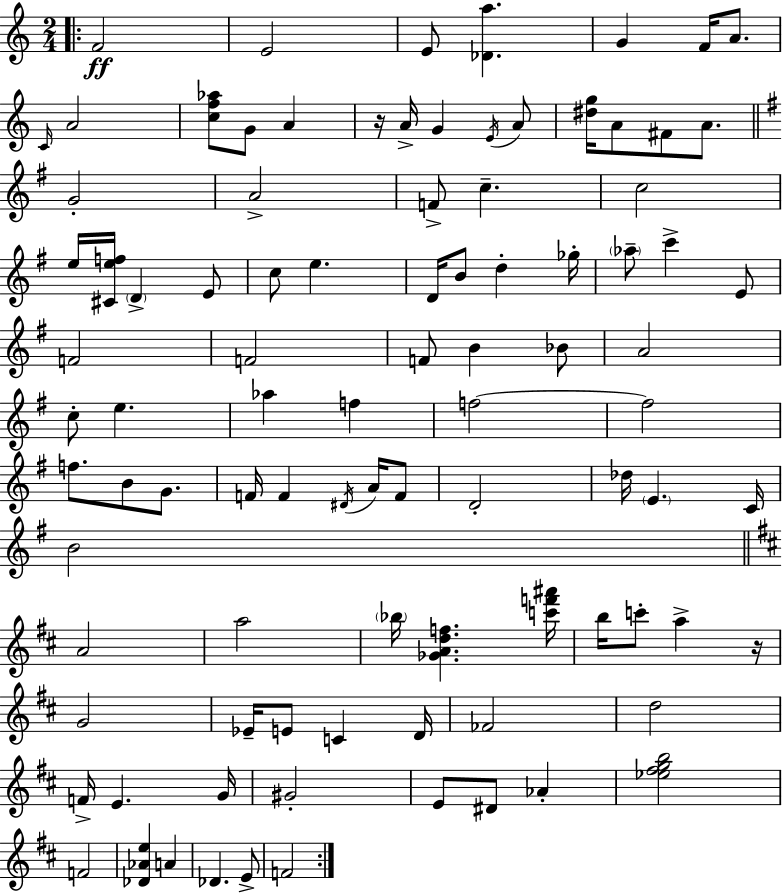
{
  \clef treble
  \numericTimeSignature
  \time 2/4
  \key c \major
  \repeat volta 2 { \bar ".|:" f'2\ff | e'2 | e'8 <des' a''>4. | g'4 f'16 a'8. | \break \grace { c'16 } a'2 | <c'' f'' aes''>8 g'8 a'4 | r16 a'16-> g'4 \acciaccatura { e'16 } a'8 | <dis'' g''>16 a'8 fis'8 a'8. | \break \bar "||" \break \key e \minor g'2-. | a'2-> | f'8-> c''4.-- | c''2 | \break e''16 <cis' e'' f''>16 \parenthesize d'4-> e'8 | c''8 e''4. | d'16 b'8 d''4-. ges''16-. | \parenthesize aes''8-- c'''4-> e'8 | \break f'2 | f'2 | f'8 b'4 bes'8 | a'2 | \break c''8-. e''4. | aes''4 f''4 | f''2~ | f''2 | \break f''8. b'8 g'8. | f'16 f'4 \acciaccatura { dis'16 } a'16 f'8 | d'2-. | des''16 \parenthesize e'4. c'16 | \break b'2 | \bar "||" \break \key b \minor a'2 | a''2 | \parenthesize bes''16 <ges' a' d'' f''>4. <c''' f''' ais'''>16 | b''16 c'''8-. a''4-> r16 | \break g'2 | ees'16-- e'8 c'4 d'16 | fes'2 | d''2 | \break f'16-> e'4. g'16 | gis'2-. | e'8 dis'8 aes'4-. | <ees'' fis'' g'' b''>2 | \break f'2 | <des' aes' e''>4 a'4 | des'4. e'8-> | f'2 | \break }
}